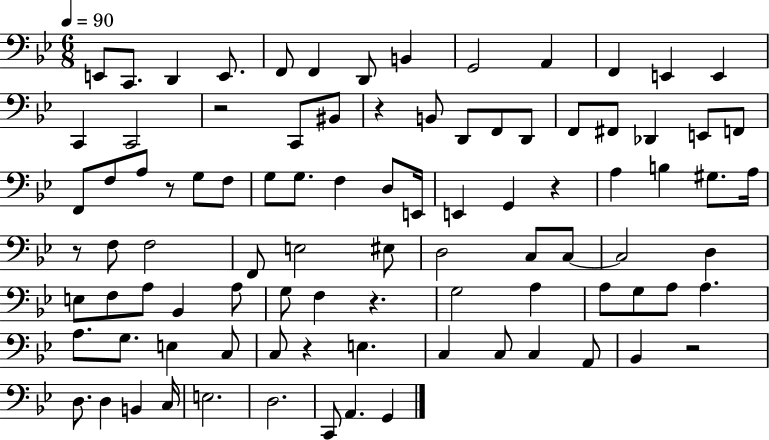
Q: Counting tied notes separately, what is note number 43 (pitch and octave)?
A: F3